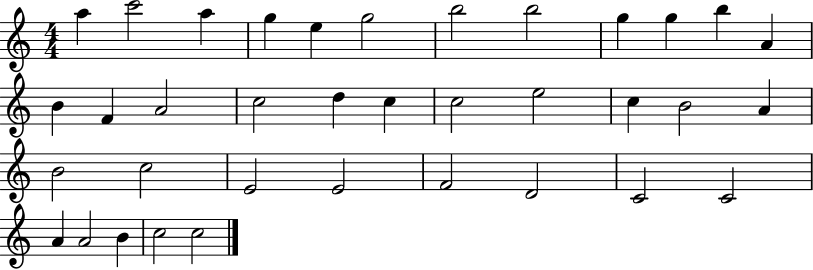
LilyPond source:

{
  \clef treble
  \numericTimeSignature
  \time 4/4
  \key c \major
  a''4 c'''2 a''4 | g''4 e''4 g''2 | b''2 b''2 | g''4 g''4 b''4 a'4 | \break b'4 f'4 a'2 | c''2 d''4 c''4 | c''2 e''2 | c''4 b'2 a'4 | \break b'2 c''2 | e'2 e'2 | f'2 d'2 | c'2 c'2 | \break a'4 a'2 b'4 | c''2 c''2 | \bar "|."
}